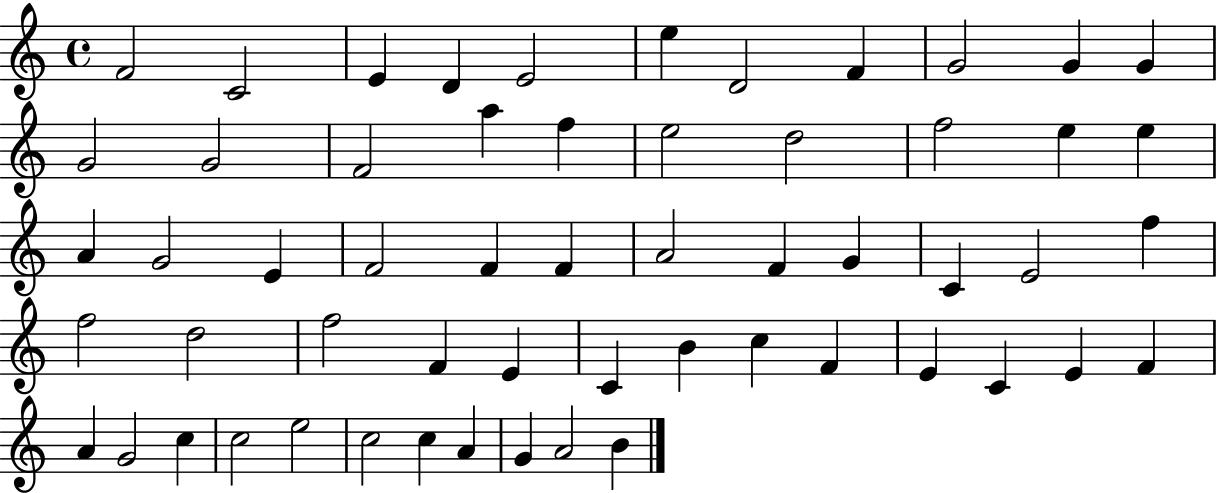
X:1
T:
M:C
L:1/8
K:C
F4 C4 | E2 D2 E4 | e2 D4 F2 | G4 G2 G2 |
G4 G4 | F4 a2 f2 | e4 d4 | f4 e2 e2 |
A2 G4 E2 | F4 F2 F2 | A4 F2 G2 | C2 E4 f2 |
f4 d4 | f4 F2 E2 | C2 B2 c2 F2 | E2 C2 E2 F2 |
A2 G4 c2 | c4 e4 | c4 c2 A2 | G2 A4 B2 |]